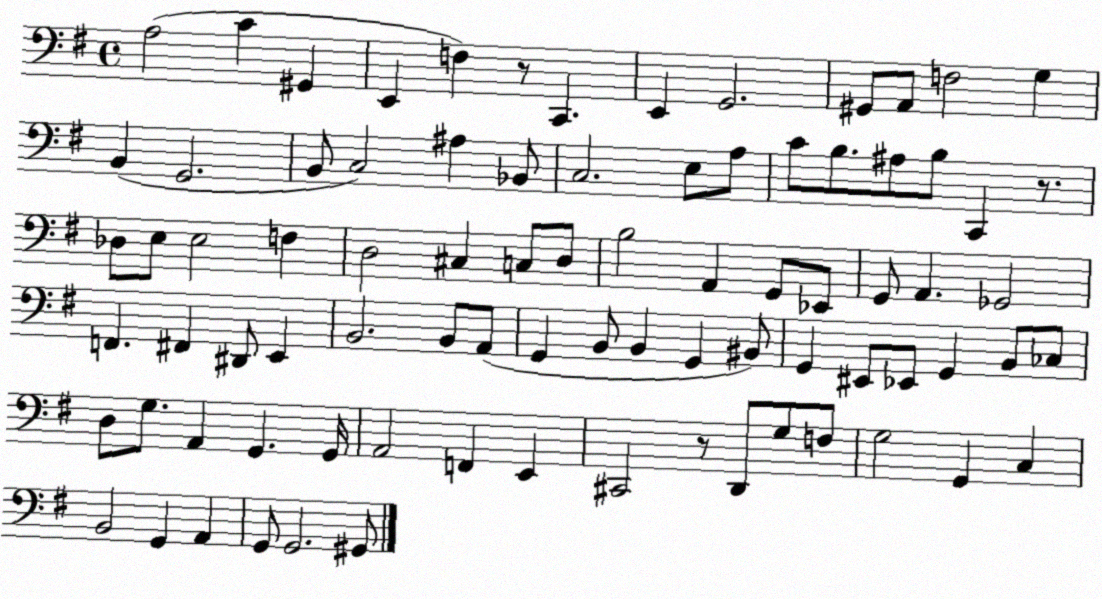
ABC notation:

X:1
T:
M:C
L:1/8
K:G clef=bass
(A,4 C2 ^G,,2 | E,,2 =F,2) z C,,3 | E,,2 G,,6 | ^G,, A,, =F,4 =G,2 |
(B,,2 G,,6 | B,, C,4) ^A,2 _B,, | C,6 E, A, | C B,3/2 ^A, B, C,,2 z3/2 |
_D, E, E,4 =F,2 | D,4 ^C,2 =C, D, | B,4 A,,2 G,, _E,, | G,, A,,3 _G,,4 |
=F,,3 ^F,,2 ^D,, E,,2 | B,,6 B,, (A,, | G,,2 B,, B,,2 G,,2 ^B,,) | G,,2 ^E,, _E,, G,,2 B,, _C, |
D, G,3/2 A,,2 G,,3 G,,/2 | A,,4 =F,,2 E,,2 | ^C,,4 z D,, G, =F, | G,4 G,,2 C,2 |
B,,4 G,,2 A,,2 | G,, G,,6 ^G,, |]